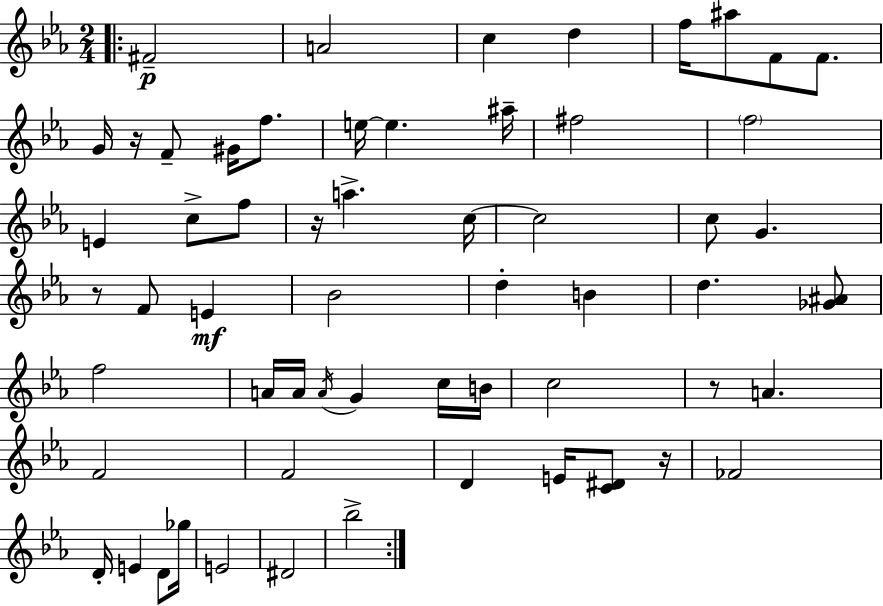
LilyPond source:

{
  \clef treble
  \numericTimeSignature
  \time 2/4
  \key ees \major
  \repeat volta 2 { \bar ".|:" fis'2--\p | a'2 | c''4 d''4 | f''16 ais''8 f'8 f'8. | \break g'16 r16 f'8-- gis'16 f''8. | e''16~ e''4. ais''16-- | fis''2 | \parenthesize f''2 | \break e'4 c''8-> f''8 | r16 a''4.-> c''16~ | c''2 | c''8 g'4. | \break r8 f'8 e'4\mf | bes'2 | d''4-. b'4 | d''4. <ges' ais'>8 | \break f''2 | a'16 a'16 \acciaccatura { a'16 } g'4 c''16 b'16 | c''2 | r8 a'4. | \break f'2 | f'2 | d'4 e'16 <c' dis'>8 r16 | fes'2 | \break d'16-. e'4 d'8 ges''16 | e'2 | dis'2 | bes''2-> | \break }
}